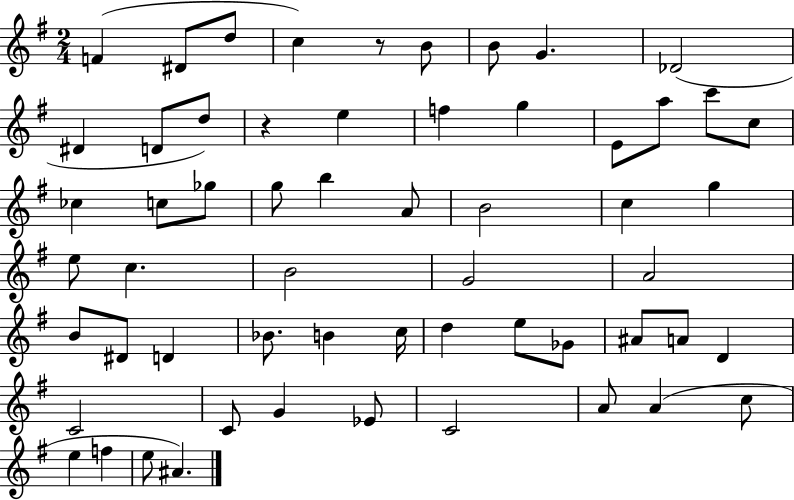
F4/q D#4/e D5/e C5/q R/e B4/e B4/e G4/q. Db4/h D#4/q D4/e D5/e R/q E5/q F5/q G5/q E4/e A5/e C6/e C5/e Cb5/q C5/e Gb5/e G5/e B5/q A4/e B4/h C5/q G5/q E5/e C5/q. B4/h G4/h A4/h B4/e D#4/e D4/q Bb4/e. B4/q C5/s D5/q E5/e Gb4/e A#4/e A4/e D4/q C4/h C4/e G4/q Eb4/e C4/h A4/e A4/q C5/e E5/q F5/q E5/e A#4/q.